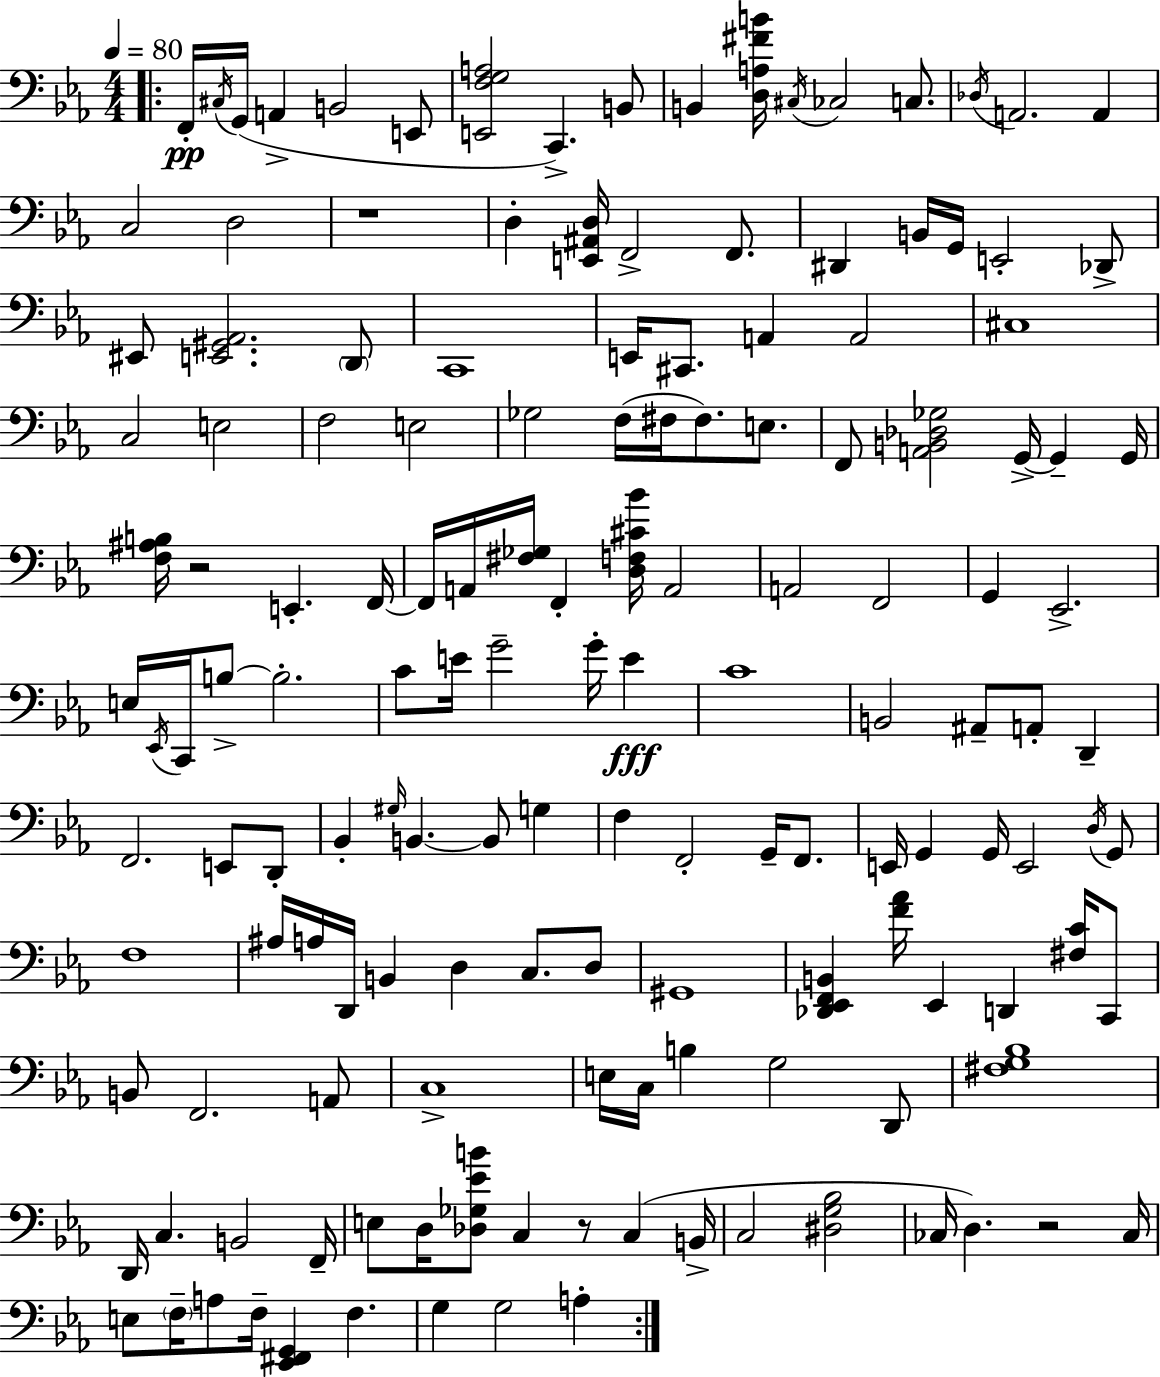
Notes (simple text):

F2/s {C#3/s} G2/s A2/q B2/h E2/e [E2,F3,G3,A3]/h C2/q. B2/e B2/q [D3,A3,F#4,B4]/s {C#3/s} Cb3/h C3/e. {Db3/s} A2/h. A2/q C3/h D3/h R/w D3/q [E2,A#2,D3]/s F2/h F2/e. D#2/q B2/s G2/s E2/h Db2/e E#2/e [E2,G#2,Ab2]/h. D2/e C2/w E2/s C#2/e. A2/q A2/h C#3/w C3/h E3/h F3/h E3/h Gb3/h F3/s F#3/s F#3/e. E3/e. F2/e [A2,B2,Db3,Gb3]/h G2/s G2/q G2/s [F3,A#3,B3]/s R/h E2/q. F2/s F2/s A2/s [F#3,Gb3]/s F2/q [D3,F3,C#4,Bb4]/s A2/h A2/h F2/h G2/q Eb2/h. E3/s {Eb2/s} C2/s B3/e B3/h. C4/e E4/s G4/h G4/s E4/q C4/w B2/h A#2/e A2/e D2/q F2/h. E2/e D2/e Bb2/q {G#3/s} B2/q. B2/e G3/q F3/q F2/h G2/s F2/e. E2/s G2/q G2/s E2/h {D3/s} G2/e F3/w A#3/s A3/s D2/s B2/q D3/q C3/e. D3/e G#2/w [Db2,Eb2,F2,B2]/q [F4,Ab4]/s Eb2/q D2/q [F#3,C4]/s C2/e B2/e F2/h. A2/e C3/w E3/s C3/s B3/q G3/h D2/e [F#3,G3,Bb3]/w D2/s C3/q. B2/h F2/s E3/e D3/s [Db3,Gb3,Eb4,B4]/e C3/q R/e C3/q B2/s C3/h [D#3,G3,Bb3]/h Cb3/s D3/q. R/h Cb3/s E3/e F3/s A3/e F3/s [Eb2,F#2,G2]/q F3/q. G3/q G3/h A3/q